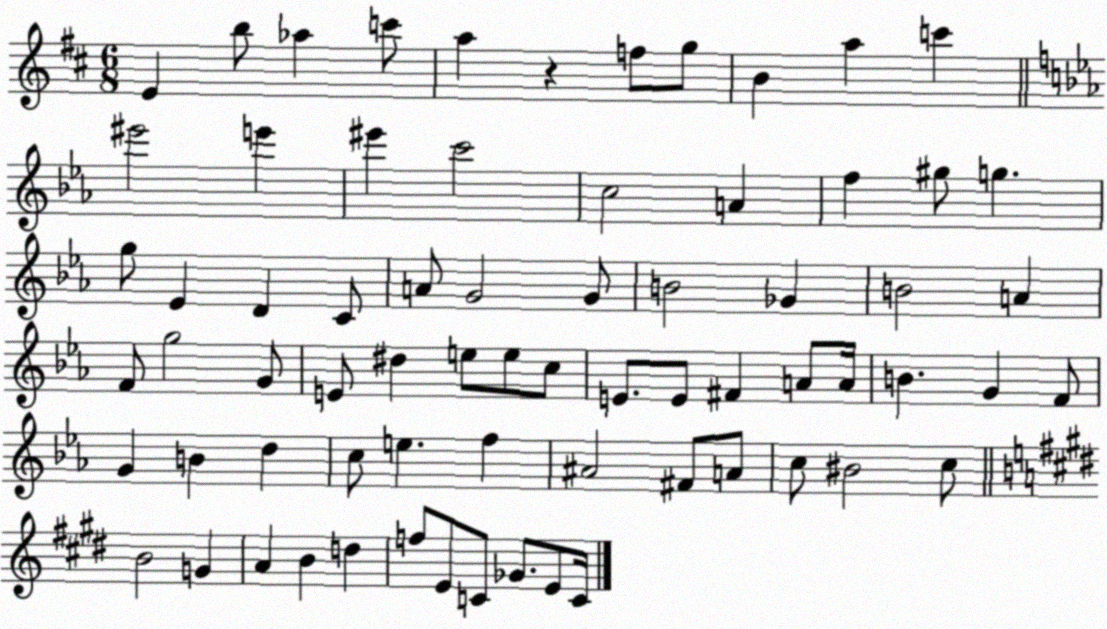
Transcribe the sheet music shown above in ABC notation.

X:1
T:
M:6/8
L:1/8
K:D
E2 b _a2 =c' | a2 z2 =f g | B2 a2 =c'2 ||
K:Eb
^e'4 =e'2 | ^e'2 c'4 | c4 =A2 | f2 ^g =g3 |
g E2 D2 C | =A G4 G | =B4 _G2 | =B4 =A2 |
F g4 G | =E ^d2 =e =e c | =E3/2 =E ^F2 =A =A/2 | =B3 G2 F |
G2 =B2 d2 | c =e3 f2 | ^A4 ^F =A | c ^B4 c ||
K:E
B4 =G2 | A2 B2 =d2 | =f E =C _G3/2 E =C/2 |]